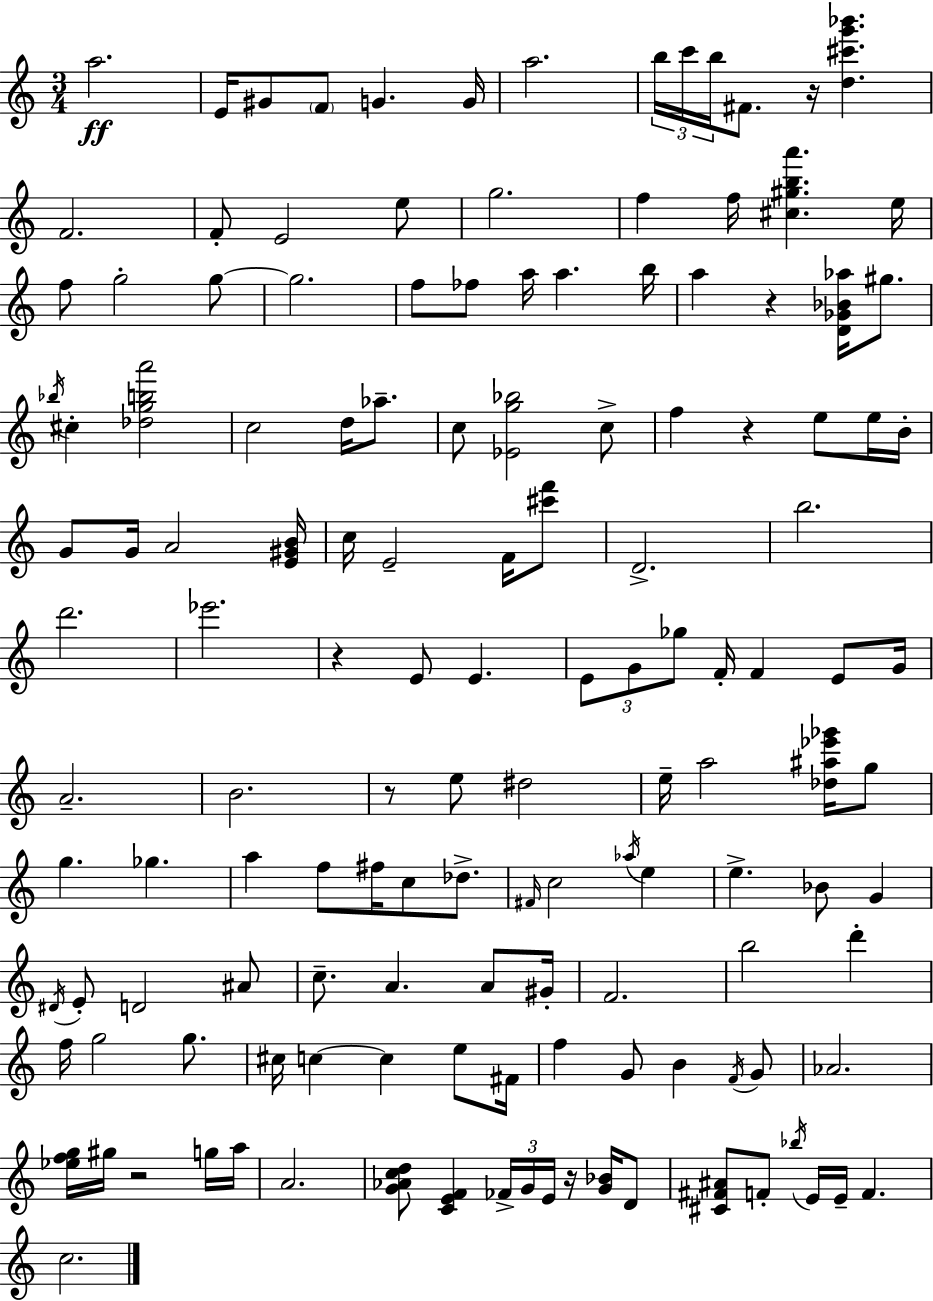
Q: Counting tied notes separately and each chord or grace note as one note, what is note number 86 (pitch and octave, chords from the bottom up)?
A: E5